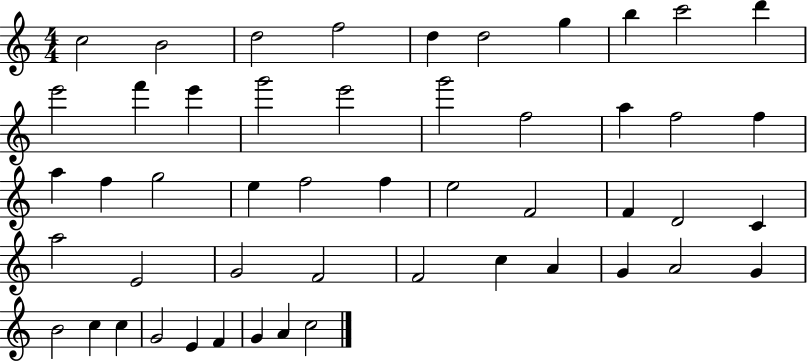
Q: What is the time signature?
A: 4/4